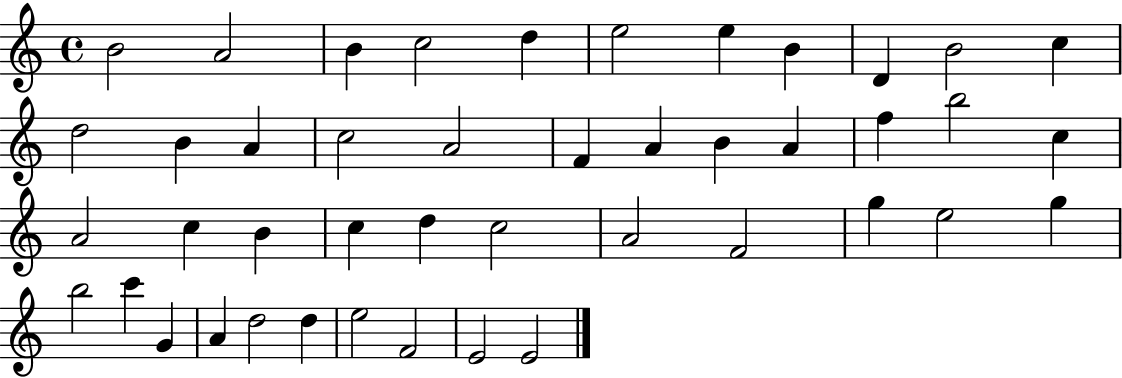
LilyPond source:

{
  \clef treble
  \time 4/4
  \defaultTimeSignature
  \key c \major
  b'2 a'2 | b'4 c''2 d''4 | e''2 e''4 b'4 | d'4 b'2 c''4 | \break d''2 b'4 a'4 | c''2 a'2 | f'4 a'4 b'4 a'4 | f''4 b''2 c''4 | \break a'2 c''4 b'4 | c''4 d''4 c''2 | a'2 f'2 | g''4 e''2 g''4 | \break b''2 c'''4 g'4 | a'4 d''2 d''4 | e''2 f'2 | e'2 e'2 | \break \bar "|."
}